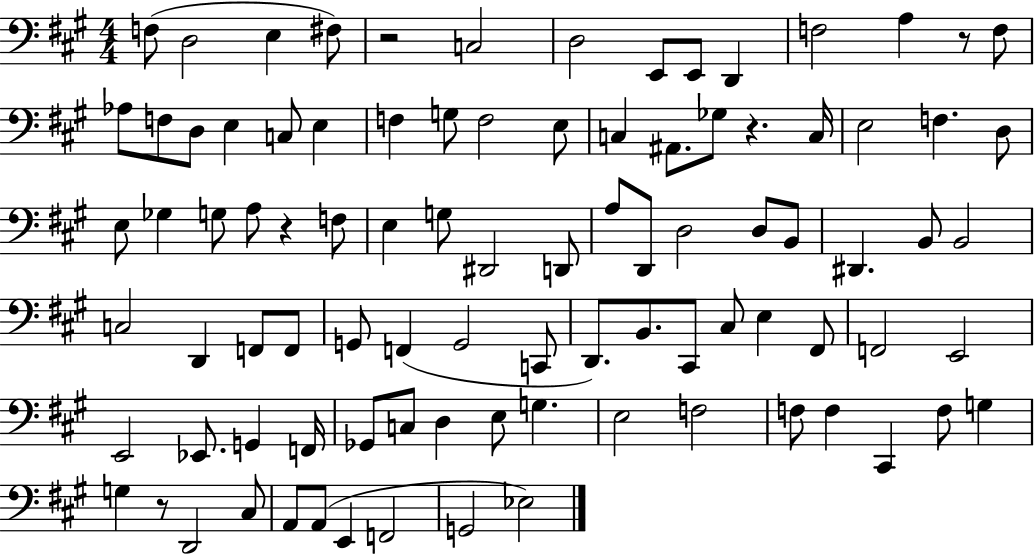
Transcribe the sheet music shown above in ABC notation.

X:1
T:
M:4/4
L:1/8
K:A clef=bass
(=F, D,4 E,2 ^F,) | z4 =C,4 | D,4 E,, E,, D,,2 | =F,4 A,2 z =F, |
_A, =F, D, E,2 =C, E,2 | =F,2 =G, =F,4 E, | =C,2 ^A,,3/2 _G, z3 =C,/2 | E,4 =F,3 D, |
E, _G,2 =G, A, z2 =F, | E,2 =G, ^D,,4 =D,, | A, D,, D,4 D, B,, | ^D,,3 B,, B,,4 |
=C,4 D,,2 =F,, =F,, | =G,, (=F,,2 =G,,4 =C,, | D,,3/2) B,,3/2 C,, C, E,2 F,, | =F,,4 E,,4 |
E,,4 _E,,3/2 =G,,2 =F,,/2 | _G,, =C, D,2 E, =G,3 | E,4 =F,4 | =F, =F,2 C,,2 =F, =G,2 |
=G,2 z D,,4 C, | A,, (A,, E,,2 =F,,4 | =G,,4 _E,4) |]